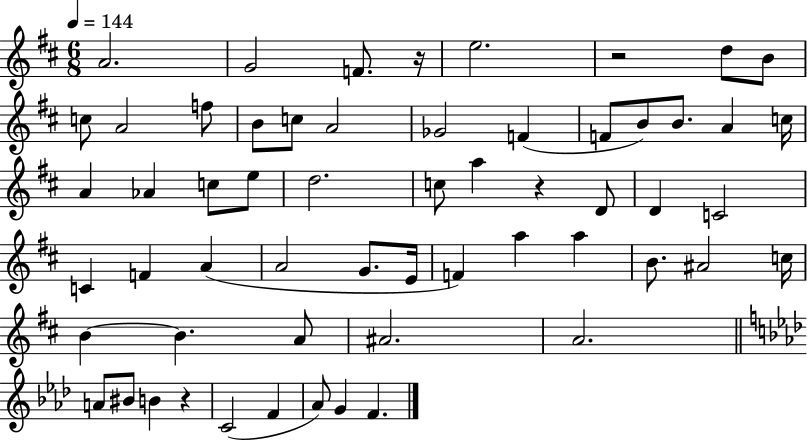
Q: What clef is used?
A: treble